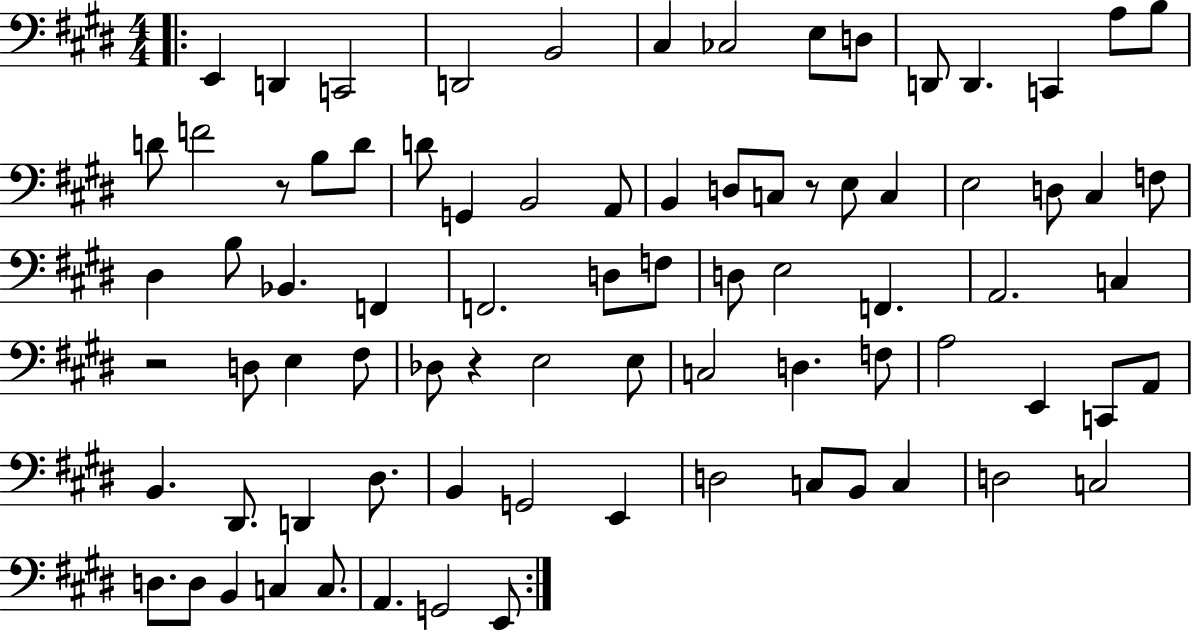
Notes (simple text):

E2/q D2/q C2/h D2/h B2/h C#3/q Cb3/h E3/e D3/e D2/e D2/q. C2/q A3/e B3/e D4/e F4/h R/e B3/e D4/e D4/e G2/q B2/h A2/e B2/q D3/e C3/e R/e E3/e C3/q E3/h D3/e C#3/q F3/e D#3/q B3/e Bb2/q. F2/q F2/h. D3/e F3/e D3/e E3/h F2/q. A2/h. C3/q R/h D3/e E3/q F#3/e Db3/e R/q E3/h E3/e C3/h D3/q. F3/e A3/h E2/q C2/e A2/e B2/q. D#2/e. D2/q D#3/e. B2/q G2/h E2/q D3/h C3/e B2/e C3/q D3/h C3/h D3/e. D3/e B2/q C3/q C3/e. A2/q. G2/h E2/e